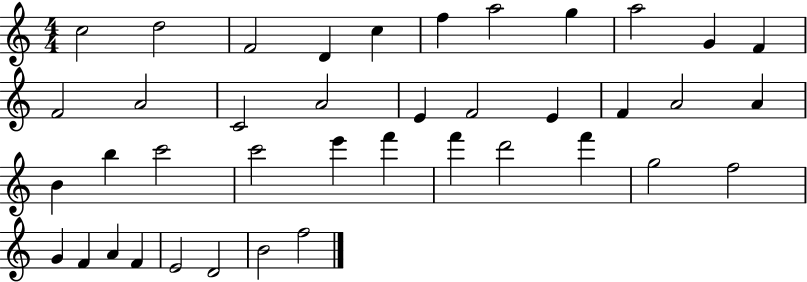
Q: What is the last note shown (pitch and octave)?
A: F5